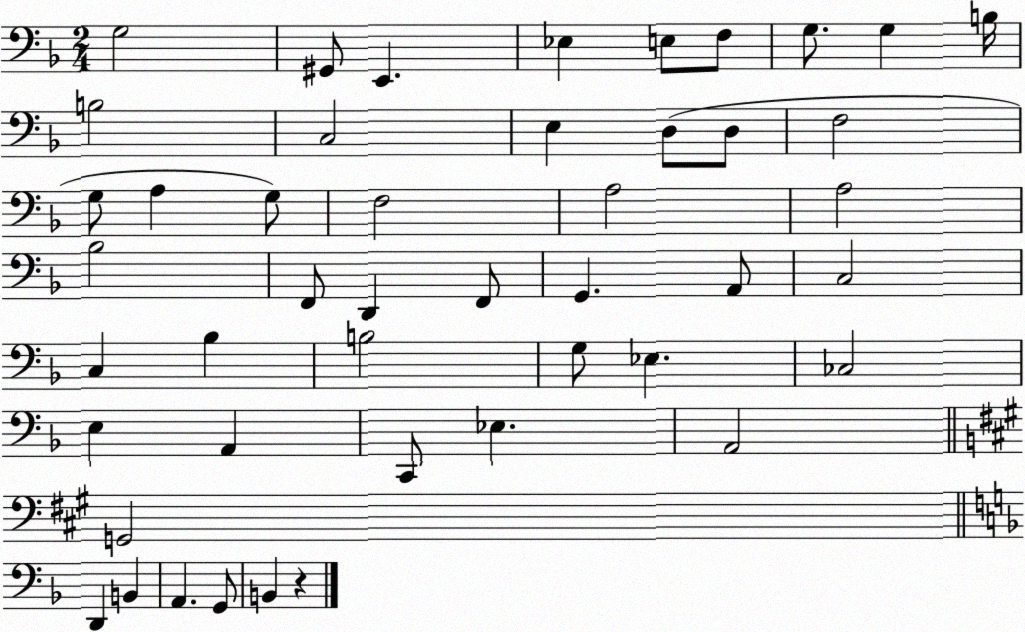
X:1
T:
M:2/4
L:1/8
K:F clef=bass
G,4 | ^G,, E,,3 | _E,2 =E, F, | G,3/2 G,2 =B,/2 |
=B,4 | C,4 | E,2 (D, D, | F,4 |
G, A,2 G,) | F,4 | A,4 | A,4 |
B,4 | F,, D,,2 F,, | G,,3 A,, | C,4 |
C,2 B,2 | =B,4 | G, _E,3 | _C,4 |
E,2 A,,2 | C,, _E,3 | A,,4 ||
K:A clef=bass
=G,,4 ||
K:Dm clef=bass
D,,2 =B,,2 | A,,3 G,, | =B,,2 z2 |]